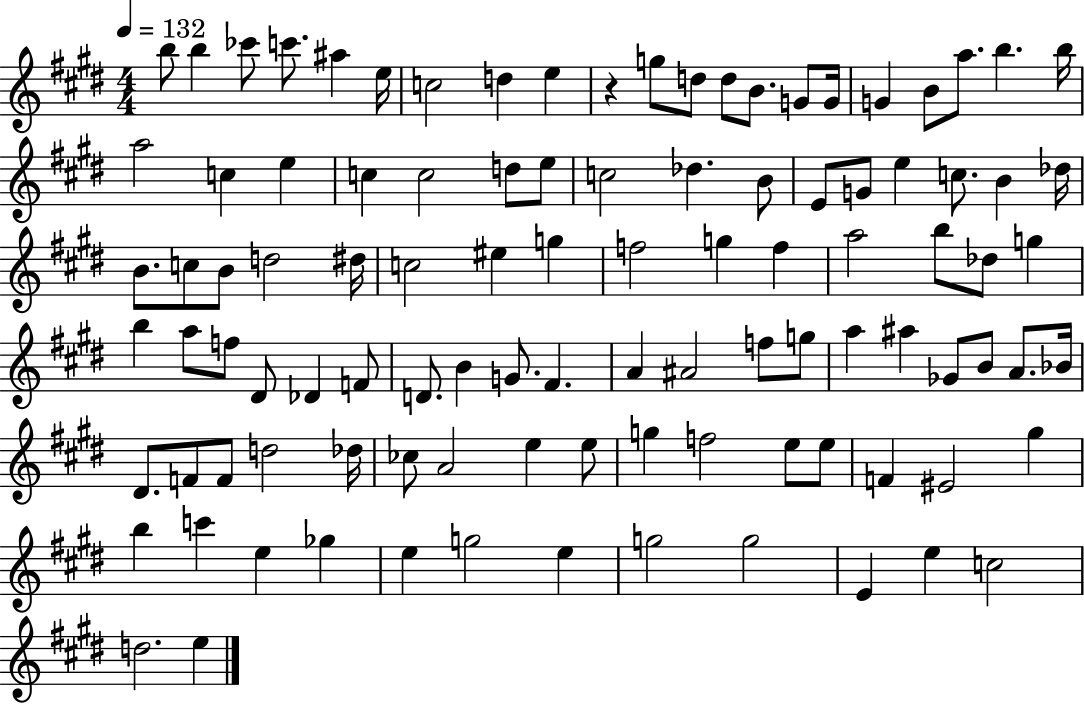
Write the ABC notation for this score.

X:1
T:
M:4/4
L:1/8
Q:1/4=132
K:E
b b2 _c' =c'3/2 ^a2 e/2 | =c4 =d2 e2 | z2 =g =d =d B3/2 =G =G/2 | =G2 B a3/2 b3 b/2 |
a4 =c2 e2 | =c2 =c4 =d e | =c4 _d3 B | E =G e2 =c3/2 B2 _d/2 |
B3/2 =c B =d4 ^d/2 | =c4 ^e2 =g2 | =f4 =g2 =f2 | a4 b _d =g2 |
b2 a =f D _D2 =F | =D3/2 B2 =G3/2 F3 | A2 ^A4 =f =g | a2 ^a2 _G B =A3/2 _B/2 |
D3/2 =F =F =d4 _d/2 | _c A4 e2 e | =g2 =f4 e e | =F2 ^E4 g2 |
b2 =c'2 e2 _g2 | e2 =g4 e2 | =g4 =g4 | E2 e2 =c4 |
=d6 e2 |]